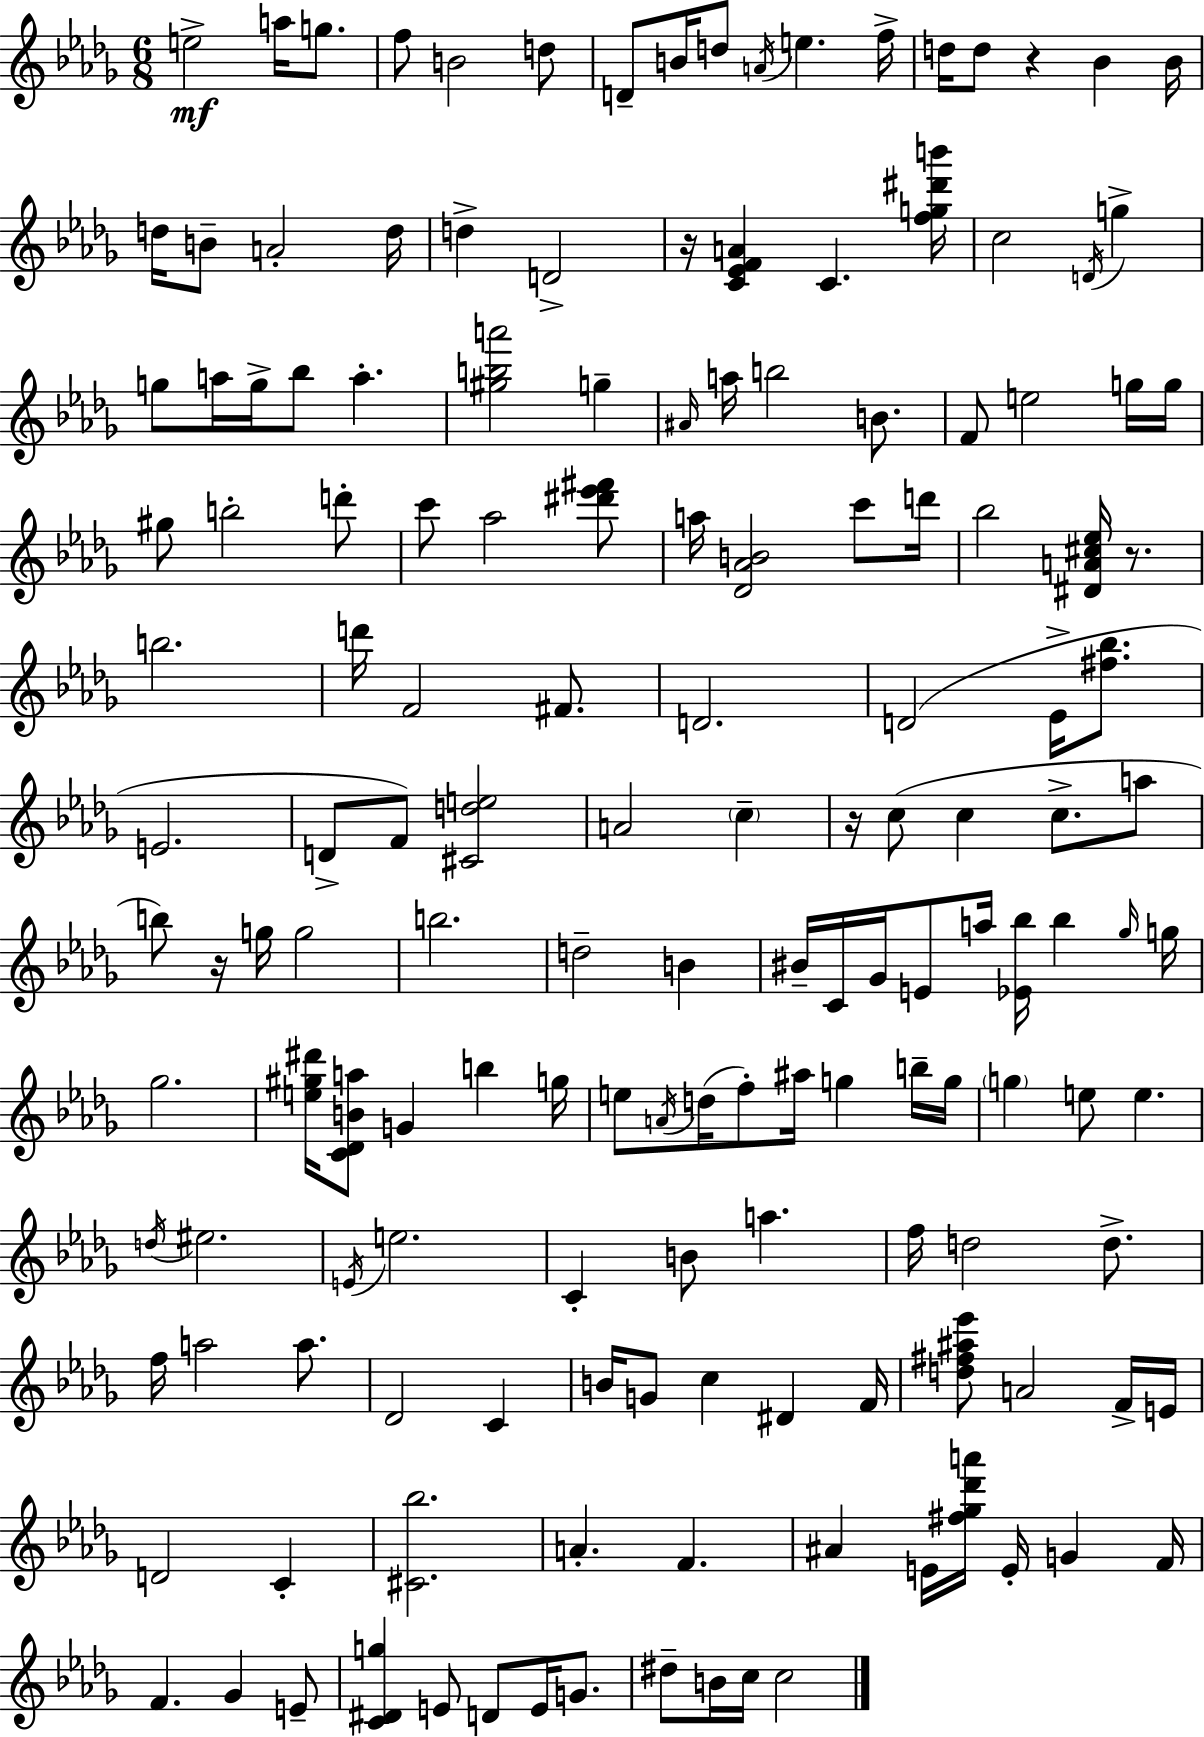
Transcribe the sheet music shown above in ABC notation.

X:1
T:
M:6/8
L:1/8
K:Bbm
!mf!!accent!=e4 =a/2 =g3/2 | f =B4 =d | !tenuto!=D =B/2 =d {/=A/2} =e3 !accent!f/2 | =d/2 =d z2 B2 B/2 |
=d/2 !tenuto!=B .=A4 =d/2 | !accent!=d2 !accent!=D4 | z/2 [CEF=A]2 C3 [f=g^d'=b']/2 | c4 {/=D/2} !accent!=g2 |
=g =a/2 !accent!=g/2 b .=a3 | [^g=b=a']4 !tenuto!=g2 | {^A/2} =a/2 =b4 =B3/2 | F =e4 =g/2 =g/2 |
^g .=b4 .=d' | c' a4 [^d'e'^f'] | =a/2 [D_A=B]4 c' =d'/2 | b4 [^D=A^ce]/2 z3/2 |
=b6 | =d'/2 F4 ^F3/2 | =D6 | (=D4 !accent!E/2 [^fb]3/2 |
=E6 | !accent!=D F) [^C=d=e]4 | =A4 !tenuto!c2 | z/2 (c c2 !accent!c3/2 =a |
=b) z/2 =g/2 =g4 | =b6 | !tenuto!=d4 =B2 | !tenuto!^B/2 C/2 G/2 =E =a/2 [_E_b]/2 _b2 {g/2} =g/2 |
g6 | [=e^g^d']/2 [C_D=B=a] =G2 =b2 =g/2 | =e {/=A/2} (=d/2 .f) ^a/2 =g2 !tenuto!=b/2 =g/2 | =g2 =e =e3 |
{/=d/2} ^e6 | {/=E/2} =e6 | .C2 =B =a3 | f/2 =d4 !accent!=d3/2 |
f/2 =a4 =a3/2 | D4 C2 | =B/2 =G c2 ^D2 F/2 | [=d^f^ae'] =A4 !accent!=F/2 =E/2 |
=D4 .C2 | [^Cb]6 | .=A3 F3 | ^A2 =E/2 [^fgd'=a']/2 .=E/2 =G2 =F/2 |
F3 G2 !tenuto!=E | [C^D=g]2 =E =D =E/2 =G3/2 | !tenuto!^d =B/2 c/2 c4 |]